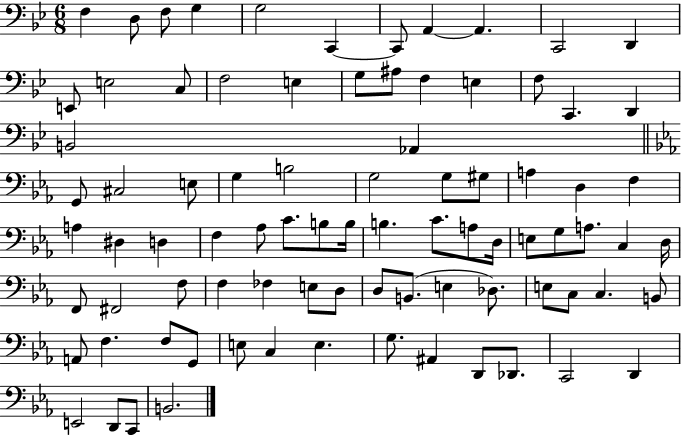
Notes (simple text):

F3/q D3/e F3/e G3/q G3/h C2/q C2/e A2/q A2/q. C2/h D2/q E2/e E3/h C3/e F3/h E3/q G3/e A#3/e F3/q E3/q F3/e C2/q. D2/q B2/h Ab2/q G2/e C#3/h E3/e G3/q B3/h G3/h G3/e G#3/e A3/q D3/q F3/q A3/q D#3/q D3/q F3/q Ab3/e C4/e. B3/e B3/s B3/q. C4/e. A3/e D3/s E3/e G3/e A3/e. C3/q D3/s F2/e F#2/h F3/e F3/q Fb3/q E3/e D3/e D3/e B2/e. E3/q Db3/e. E3/e C3/e C3/q. B2/e A2/e F3/q. F3/e G2/e E3/e C3/q E3/q. G3/e. A#2/q D2/e Db2/e. C2/h D2/q E2/h D2/e C2/e B2/h.